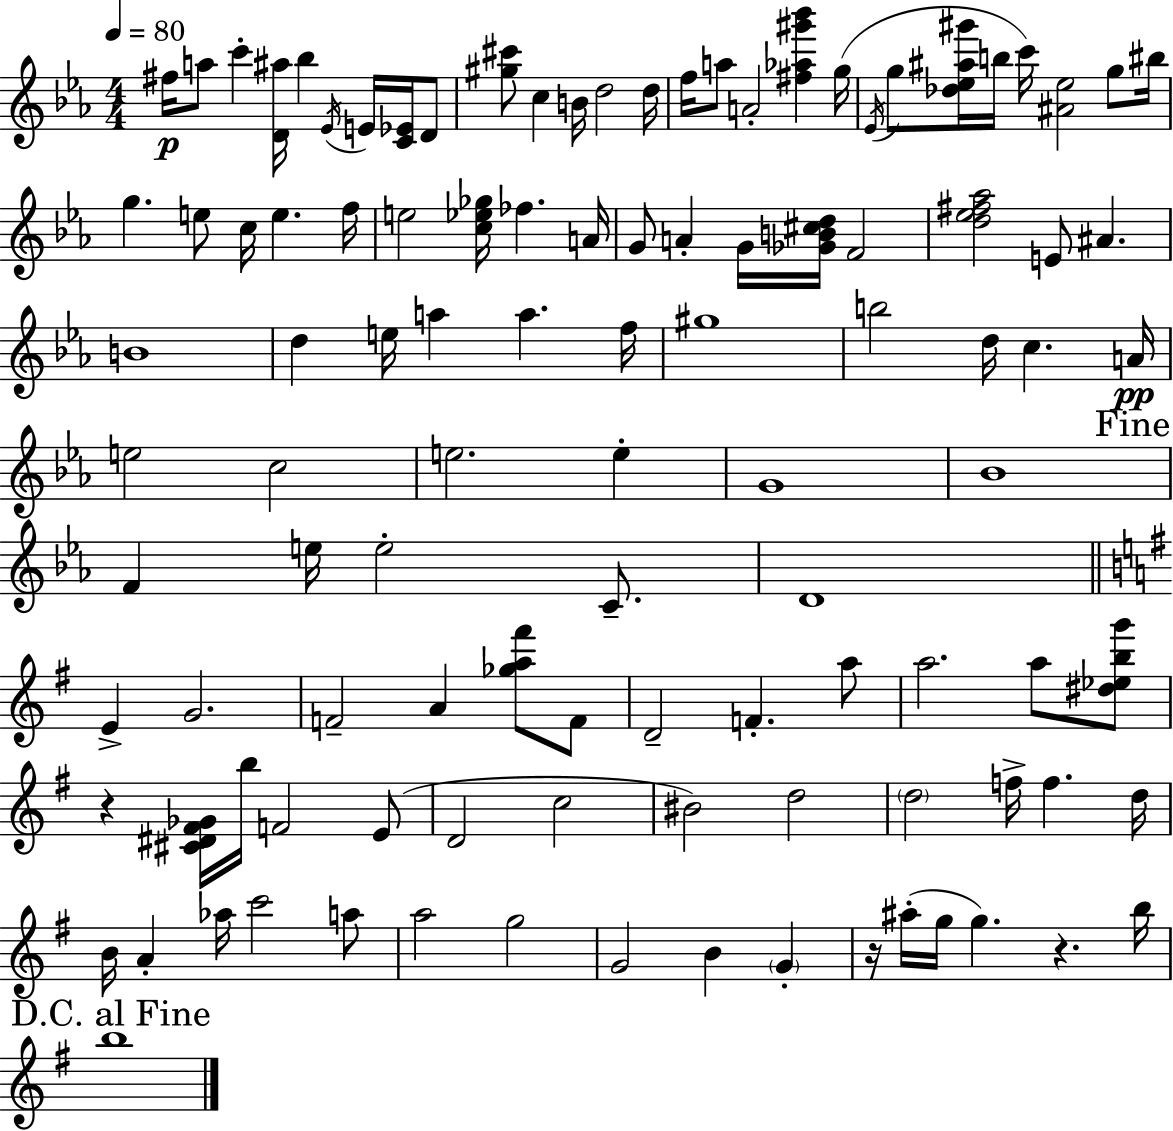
{
  \clef treble
  \numericTimeSignature
  \time 4/4
  \key c \minor
  \tempo 4 = 80
  fis''16\p a''8 c'''4-. <d' ais''>16 bes''4 \acciaccatura { ees'16 } e'16 <c' ees'>16 d'8 | <gis'' cis'''>8 c''4 b'16 d''2 d''16 | f''16 a''8 a'2-. <fis'' aes'' gis''' bes'''>4 g''16( | \acciaccatura { ees'16 } g''8 <des'' ees'' ais'' gis'''>16 b''16 c'''16) <ais' ees''>2 g''8 bis''16 | \break g''4. e''8 c''16 e''4. f''16 | e''2 <c'' ees'' ges''>16 fes''4. a'16 | g'8 a'4-. g'16 <ges' b' cis'' d''>16 f'2 | <d'' ees'' fis'' aes''>2 e'8 ais'4. | \break b'1 | d''4 e''16 a''4 a''4. f''16 | gis''1 | b''2 d''16 c''4. a'16\pp | \break e''2 c''2 | e''2. e''4-. | g'1 | bes'1 | \break \once \override Score.RehearsalMark.break-visibility = #begin-of-line-invisible \once \override Score.RehearsalMark.self-alignment-X = #RIGHT \mark "Fine" f'4 e''16 e''2-. c'8.-- | d'1 | \bar "||" \break \key g \major e'4-> g'2. | f'2-- a'4 <ges'' a'' fis'''>8 f'8 | d'2-- f'4.-. a''8 | a''2. a''8 <dis'' ees'' b'' g'''>8 | \break r4 <cis' dis' fis' ges'>16 b''16 f'2 e'8( | d'2 c''2 | bis'2) d''2 | \parenthesize d''2 f''16-> f''4. d''16 | \break b'16 a'4-. aes''16 c'''2 a''8 | a''2 g''2 | g'2 b'4 \parenthesize g'4-. | r16 ais''16-.( g''16 g''4.) r4. b''16 | \break b''1 | \once \override Score.RehearsalMark.break-visibility = #begin-of-line-invisible \once \override Score.RehearsalMark.self-alignment-X = #RIGHT \mark "D.C. al Fine" \bar "|."
}